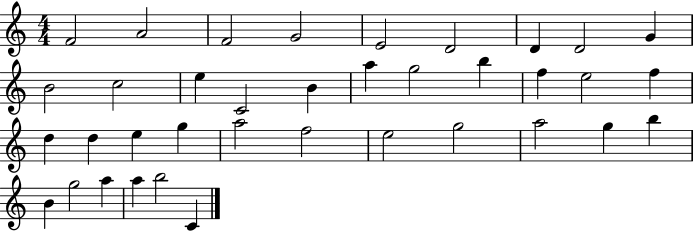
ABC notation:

X:1
T:
M:4/4
L:1/8
K:C
F4 A4 | F4 G4 | E4 D4 | D2 D4 G2 |
B4 c4 | e2 C4 B2 | a2 g4 b2 | f2 e4 f2 |
d2 d2 e2 g2 | a4 f4 | e4 g4 | a4 g2 b2 |
B2 g4 a2 | a2 b4 C2 |]